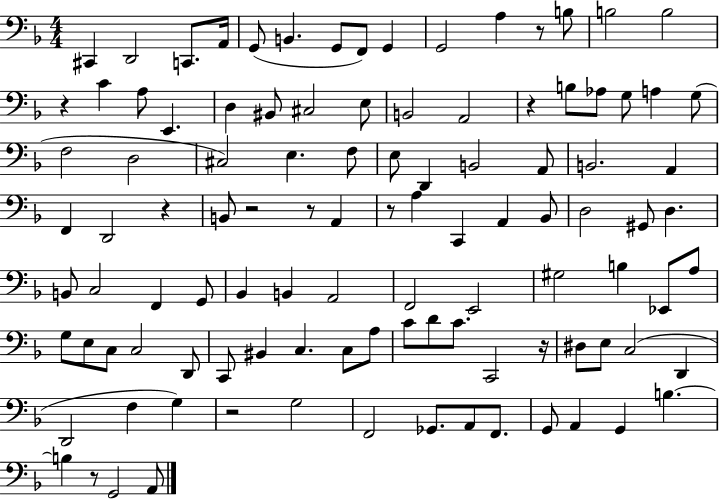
X:1
T:
M:4/4
L:1/8
K:F clef=bass
^C,,2 D,,4 =C,,3/2 A,,/2 | (G,, =B,,3 G,, F,,) G,,2 | G,,4 A,2 z =B, | =B,4 =B,4 |
z2 C2 A, E,,3 | D,2 ^B,, ^C,4 E, | =B,,4 A,,4 | z2 =B, _A, G, =A,2 (G, |
F,4 D,4 | ^C,4) E,3 F, | E, D,,2 =B,,4 A,, | =B,,6 A,,2 |
F,,2 D,,4 z2 | =B,, z4 z A,,2 | z A,2 C,,2 A,,2 B,, | D,4 ^G,, D,3 |
=B,, C,4 F,,2 G,, | B,,2 =B,,2 A,,4 | F,,4 E,,4 | ^G,4 =B,2 _E,, A, |
G, E, C, C,4 D,, | C,, ^B,,2 C,3 C, A, | C D C3/2 C,,4 z/2 | ^D, E, (C,4 =D,,2 |
D,,4 F,2 G,2) | z4 G,4 | F,,4 _G,,3/2 A,, F,,3/2 | G,, A,,2 G,,2 =B,3- |
=B,2 z G,,4 A,, |]